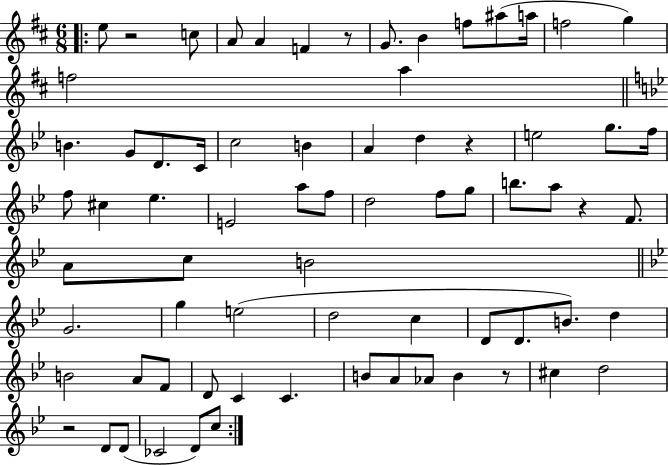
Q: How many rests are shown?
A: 6